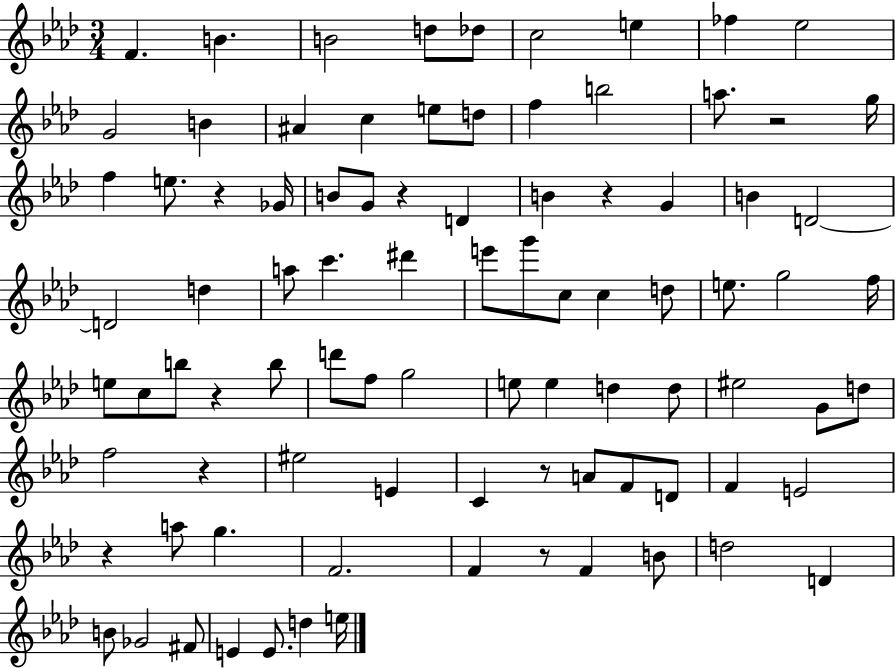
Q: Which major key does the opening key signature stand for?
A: Ab major